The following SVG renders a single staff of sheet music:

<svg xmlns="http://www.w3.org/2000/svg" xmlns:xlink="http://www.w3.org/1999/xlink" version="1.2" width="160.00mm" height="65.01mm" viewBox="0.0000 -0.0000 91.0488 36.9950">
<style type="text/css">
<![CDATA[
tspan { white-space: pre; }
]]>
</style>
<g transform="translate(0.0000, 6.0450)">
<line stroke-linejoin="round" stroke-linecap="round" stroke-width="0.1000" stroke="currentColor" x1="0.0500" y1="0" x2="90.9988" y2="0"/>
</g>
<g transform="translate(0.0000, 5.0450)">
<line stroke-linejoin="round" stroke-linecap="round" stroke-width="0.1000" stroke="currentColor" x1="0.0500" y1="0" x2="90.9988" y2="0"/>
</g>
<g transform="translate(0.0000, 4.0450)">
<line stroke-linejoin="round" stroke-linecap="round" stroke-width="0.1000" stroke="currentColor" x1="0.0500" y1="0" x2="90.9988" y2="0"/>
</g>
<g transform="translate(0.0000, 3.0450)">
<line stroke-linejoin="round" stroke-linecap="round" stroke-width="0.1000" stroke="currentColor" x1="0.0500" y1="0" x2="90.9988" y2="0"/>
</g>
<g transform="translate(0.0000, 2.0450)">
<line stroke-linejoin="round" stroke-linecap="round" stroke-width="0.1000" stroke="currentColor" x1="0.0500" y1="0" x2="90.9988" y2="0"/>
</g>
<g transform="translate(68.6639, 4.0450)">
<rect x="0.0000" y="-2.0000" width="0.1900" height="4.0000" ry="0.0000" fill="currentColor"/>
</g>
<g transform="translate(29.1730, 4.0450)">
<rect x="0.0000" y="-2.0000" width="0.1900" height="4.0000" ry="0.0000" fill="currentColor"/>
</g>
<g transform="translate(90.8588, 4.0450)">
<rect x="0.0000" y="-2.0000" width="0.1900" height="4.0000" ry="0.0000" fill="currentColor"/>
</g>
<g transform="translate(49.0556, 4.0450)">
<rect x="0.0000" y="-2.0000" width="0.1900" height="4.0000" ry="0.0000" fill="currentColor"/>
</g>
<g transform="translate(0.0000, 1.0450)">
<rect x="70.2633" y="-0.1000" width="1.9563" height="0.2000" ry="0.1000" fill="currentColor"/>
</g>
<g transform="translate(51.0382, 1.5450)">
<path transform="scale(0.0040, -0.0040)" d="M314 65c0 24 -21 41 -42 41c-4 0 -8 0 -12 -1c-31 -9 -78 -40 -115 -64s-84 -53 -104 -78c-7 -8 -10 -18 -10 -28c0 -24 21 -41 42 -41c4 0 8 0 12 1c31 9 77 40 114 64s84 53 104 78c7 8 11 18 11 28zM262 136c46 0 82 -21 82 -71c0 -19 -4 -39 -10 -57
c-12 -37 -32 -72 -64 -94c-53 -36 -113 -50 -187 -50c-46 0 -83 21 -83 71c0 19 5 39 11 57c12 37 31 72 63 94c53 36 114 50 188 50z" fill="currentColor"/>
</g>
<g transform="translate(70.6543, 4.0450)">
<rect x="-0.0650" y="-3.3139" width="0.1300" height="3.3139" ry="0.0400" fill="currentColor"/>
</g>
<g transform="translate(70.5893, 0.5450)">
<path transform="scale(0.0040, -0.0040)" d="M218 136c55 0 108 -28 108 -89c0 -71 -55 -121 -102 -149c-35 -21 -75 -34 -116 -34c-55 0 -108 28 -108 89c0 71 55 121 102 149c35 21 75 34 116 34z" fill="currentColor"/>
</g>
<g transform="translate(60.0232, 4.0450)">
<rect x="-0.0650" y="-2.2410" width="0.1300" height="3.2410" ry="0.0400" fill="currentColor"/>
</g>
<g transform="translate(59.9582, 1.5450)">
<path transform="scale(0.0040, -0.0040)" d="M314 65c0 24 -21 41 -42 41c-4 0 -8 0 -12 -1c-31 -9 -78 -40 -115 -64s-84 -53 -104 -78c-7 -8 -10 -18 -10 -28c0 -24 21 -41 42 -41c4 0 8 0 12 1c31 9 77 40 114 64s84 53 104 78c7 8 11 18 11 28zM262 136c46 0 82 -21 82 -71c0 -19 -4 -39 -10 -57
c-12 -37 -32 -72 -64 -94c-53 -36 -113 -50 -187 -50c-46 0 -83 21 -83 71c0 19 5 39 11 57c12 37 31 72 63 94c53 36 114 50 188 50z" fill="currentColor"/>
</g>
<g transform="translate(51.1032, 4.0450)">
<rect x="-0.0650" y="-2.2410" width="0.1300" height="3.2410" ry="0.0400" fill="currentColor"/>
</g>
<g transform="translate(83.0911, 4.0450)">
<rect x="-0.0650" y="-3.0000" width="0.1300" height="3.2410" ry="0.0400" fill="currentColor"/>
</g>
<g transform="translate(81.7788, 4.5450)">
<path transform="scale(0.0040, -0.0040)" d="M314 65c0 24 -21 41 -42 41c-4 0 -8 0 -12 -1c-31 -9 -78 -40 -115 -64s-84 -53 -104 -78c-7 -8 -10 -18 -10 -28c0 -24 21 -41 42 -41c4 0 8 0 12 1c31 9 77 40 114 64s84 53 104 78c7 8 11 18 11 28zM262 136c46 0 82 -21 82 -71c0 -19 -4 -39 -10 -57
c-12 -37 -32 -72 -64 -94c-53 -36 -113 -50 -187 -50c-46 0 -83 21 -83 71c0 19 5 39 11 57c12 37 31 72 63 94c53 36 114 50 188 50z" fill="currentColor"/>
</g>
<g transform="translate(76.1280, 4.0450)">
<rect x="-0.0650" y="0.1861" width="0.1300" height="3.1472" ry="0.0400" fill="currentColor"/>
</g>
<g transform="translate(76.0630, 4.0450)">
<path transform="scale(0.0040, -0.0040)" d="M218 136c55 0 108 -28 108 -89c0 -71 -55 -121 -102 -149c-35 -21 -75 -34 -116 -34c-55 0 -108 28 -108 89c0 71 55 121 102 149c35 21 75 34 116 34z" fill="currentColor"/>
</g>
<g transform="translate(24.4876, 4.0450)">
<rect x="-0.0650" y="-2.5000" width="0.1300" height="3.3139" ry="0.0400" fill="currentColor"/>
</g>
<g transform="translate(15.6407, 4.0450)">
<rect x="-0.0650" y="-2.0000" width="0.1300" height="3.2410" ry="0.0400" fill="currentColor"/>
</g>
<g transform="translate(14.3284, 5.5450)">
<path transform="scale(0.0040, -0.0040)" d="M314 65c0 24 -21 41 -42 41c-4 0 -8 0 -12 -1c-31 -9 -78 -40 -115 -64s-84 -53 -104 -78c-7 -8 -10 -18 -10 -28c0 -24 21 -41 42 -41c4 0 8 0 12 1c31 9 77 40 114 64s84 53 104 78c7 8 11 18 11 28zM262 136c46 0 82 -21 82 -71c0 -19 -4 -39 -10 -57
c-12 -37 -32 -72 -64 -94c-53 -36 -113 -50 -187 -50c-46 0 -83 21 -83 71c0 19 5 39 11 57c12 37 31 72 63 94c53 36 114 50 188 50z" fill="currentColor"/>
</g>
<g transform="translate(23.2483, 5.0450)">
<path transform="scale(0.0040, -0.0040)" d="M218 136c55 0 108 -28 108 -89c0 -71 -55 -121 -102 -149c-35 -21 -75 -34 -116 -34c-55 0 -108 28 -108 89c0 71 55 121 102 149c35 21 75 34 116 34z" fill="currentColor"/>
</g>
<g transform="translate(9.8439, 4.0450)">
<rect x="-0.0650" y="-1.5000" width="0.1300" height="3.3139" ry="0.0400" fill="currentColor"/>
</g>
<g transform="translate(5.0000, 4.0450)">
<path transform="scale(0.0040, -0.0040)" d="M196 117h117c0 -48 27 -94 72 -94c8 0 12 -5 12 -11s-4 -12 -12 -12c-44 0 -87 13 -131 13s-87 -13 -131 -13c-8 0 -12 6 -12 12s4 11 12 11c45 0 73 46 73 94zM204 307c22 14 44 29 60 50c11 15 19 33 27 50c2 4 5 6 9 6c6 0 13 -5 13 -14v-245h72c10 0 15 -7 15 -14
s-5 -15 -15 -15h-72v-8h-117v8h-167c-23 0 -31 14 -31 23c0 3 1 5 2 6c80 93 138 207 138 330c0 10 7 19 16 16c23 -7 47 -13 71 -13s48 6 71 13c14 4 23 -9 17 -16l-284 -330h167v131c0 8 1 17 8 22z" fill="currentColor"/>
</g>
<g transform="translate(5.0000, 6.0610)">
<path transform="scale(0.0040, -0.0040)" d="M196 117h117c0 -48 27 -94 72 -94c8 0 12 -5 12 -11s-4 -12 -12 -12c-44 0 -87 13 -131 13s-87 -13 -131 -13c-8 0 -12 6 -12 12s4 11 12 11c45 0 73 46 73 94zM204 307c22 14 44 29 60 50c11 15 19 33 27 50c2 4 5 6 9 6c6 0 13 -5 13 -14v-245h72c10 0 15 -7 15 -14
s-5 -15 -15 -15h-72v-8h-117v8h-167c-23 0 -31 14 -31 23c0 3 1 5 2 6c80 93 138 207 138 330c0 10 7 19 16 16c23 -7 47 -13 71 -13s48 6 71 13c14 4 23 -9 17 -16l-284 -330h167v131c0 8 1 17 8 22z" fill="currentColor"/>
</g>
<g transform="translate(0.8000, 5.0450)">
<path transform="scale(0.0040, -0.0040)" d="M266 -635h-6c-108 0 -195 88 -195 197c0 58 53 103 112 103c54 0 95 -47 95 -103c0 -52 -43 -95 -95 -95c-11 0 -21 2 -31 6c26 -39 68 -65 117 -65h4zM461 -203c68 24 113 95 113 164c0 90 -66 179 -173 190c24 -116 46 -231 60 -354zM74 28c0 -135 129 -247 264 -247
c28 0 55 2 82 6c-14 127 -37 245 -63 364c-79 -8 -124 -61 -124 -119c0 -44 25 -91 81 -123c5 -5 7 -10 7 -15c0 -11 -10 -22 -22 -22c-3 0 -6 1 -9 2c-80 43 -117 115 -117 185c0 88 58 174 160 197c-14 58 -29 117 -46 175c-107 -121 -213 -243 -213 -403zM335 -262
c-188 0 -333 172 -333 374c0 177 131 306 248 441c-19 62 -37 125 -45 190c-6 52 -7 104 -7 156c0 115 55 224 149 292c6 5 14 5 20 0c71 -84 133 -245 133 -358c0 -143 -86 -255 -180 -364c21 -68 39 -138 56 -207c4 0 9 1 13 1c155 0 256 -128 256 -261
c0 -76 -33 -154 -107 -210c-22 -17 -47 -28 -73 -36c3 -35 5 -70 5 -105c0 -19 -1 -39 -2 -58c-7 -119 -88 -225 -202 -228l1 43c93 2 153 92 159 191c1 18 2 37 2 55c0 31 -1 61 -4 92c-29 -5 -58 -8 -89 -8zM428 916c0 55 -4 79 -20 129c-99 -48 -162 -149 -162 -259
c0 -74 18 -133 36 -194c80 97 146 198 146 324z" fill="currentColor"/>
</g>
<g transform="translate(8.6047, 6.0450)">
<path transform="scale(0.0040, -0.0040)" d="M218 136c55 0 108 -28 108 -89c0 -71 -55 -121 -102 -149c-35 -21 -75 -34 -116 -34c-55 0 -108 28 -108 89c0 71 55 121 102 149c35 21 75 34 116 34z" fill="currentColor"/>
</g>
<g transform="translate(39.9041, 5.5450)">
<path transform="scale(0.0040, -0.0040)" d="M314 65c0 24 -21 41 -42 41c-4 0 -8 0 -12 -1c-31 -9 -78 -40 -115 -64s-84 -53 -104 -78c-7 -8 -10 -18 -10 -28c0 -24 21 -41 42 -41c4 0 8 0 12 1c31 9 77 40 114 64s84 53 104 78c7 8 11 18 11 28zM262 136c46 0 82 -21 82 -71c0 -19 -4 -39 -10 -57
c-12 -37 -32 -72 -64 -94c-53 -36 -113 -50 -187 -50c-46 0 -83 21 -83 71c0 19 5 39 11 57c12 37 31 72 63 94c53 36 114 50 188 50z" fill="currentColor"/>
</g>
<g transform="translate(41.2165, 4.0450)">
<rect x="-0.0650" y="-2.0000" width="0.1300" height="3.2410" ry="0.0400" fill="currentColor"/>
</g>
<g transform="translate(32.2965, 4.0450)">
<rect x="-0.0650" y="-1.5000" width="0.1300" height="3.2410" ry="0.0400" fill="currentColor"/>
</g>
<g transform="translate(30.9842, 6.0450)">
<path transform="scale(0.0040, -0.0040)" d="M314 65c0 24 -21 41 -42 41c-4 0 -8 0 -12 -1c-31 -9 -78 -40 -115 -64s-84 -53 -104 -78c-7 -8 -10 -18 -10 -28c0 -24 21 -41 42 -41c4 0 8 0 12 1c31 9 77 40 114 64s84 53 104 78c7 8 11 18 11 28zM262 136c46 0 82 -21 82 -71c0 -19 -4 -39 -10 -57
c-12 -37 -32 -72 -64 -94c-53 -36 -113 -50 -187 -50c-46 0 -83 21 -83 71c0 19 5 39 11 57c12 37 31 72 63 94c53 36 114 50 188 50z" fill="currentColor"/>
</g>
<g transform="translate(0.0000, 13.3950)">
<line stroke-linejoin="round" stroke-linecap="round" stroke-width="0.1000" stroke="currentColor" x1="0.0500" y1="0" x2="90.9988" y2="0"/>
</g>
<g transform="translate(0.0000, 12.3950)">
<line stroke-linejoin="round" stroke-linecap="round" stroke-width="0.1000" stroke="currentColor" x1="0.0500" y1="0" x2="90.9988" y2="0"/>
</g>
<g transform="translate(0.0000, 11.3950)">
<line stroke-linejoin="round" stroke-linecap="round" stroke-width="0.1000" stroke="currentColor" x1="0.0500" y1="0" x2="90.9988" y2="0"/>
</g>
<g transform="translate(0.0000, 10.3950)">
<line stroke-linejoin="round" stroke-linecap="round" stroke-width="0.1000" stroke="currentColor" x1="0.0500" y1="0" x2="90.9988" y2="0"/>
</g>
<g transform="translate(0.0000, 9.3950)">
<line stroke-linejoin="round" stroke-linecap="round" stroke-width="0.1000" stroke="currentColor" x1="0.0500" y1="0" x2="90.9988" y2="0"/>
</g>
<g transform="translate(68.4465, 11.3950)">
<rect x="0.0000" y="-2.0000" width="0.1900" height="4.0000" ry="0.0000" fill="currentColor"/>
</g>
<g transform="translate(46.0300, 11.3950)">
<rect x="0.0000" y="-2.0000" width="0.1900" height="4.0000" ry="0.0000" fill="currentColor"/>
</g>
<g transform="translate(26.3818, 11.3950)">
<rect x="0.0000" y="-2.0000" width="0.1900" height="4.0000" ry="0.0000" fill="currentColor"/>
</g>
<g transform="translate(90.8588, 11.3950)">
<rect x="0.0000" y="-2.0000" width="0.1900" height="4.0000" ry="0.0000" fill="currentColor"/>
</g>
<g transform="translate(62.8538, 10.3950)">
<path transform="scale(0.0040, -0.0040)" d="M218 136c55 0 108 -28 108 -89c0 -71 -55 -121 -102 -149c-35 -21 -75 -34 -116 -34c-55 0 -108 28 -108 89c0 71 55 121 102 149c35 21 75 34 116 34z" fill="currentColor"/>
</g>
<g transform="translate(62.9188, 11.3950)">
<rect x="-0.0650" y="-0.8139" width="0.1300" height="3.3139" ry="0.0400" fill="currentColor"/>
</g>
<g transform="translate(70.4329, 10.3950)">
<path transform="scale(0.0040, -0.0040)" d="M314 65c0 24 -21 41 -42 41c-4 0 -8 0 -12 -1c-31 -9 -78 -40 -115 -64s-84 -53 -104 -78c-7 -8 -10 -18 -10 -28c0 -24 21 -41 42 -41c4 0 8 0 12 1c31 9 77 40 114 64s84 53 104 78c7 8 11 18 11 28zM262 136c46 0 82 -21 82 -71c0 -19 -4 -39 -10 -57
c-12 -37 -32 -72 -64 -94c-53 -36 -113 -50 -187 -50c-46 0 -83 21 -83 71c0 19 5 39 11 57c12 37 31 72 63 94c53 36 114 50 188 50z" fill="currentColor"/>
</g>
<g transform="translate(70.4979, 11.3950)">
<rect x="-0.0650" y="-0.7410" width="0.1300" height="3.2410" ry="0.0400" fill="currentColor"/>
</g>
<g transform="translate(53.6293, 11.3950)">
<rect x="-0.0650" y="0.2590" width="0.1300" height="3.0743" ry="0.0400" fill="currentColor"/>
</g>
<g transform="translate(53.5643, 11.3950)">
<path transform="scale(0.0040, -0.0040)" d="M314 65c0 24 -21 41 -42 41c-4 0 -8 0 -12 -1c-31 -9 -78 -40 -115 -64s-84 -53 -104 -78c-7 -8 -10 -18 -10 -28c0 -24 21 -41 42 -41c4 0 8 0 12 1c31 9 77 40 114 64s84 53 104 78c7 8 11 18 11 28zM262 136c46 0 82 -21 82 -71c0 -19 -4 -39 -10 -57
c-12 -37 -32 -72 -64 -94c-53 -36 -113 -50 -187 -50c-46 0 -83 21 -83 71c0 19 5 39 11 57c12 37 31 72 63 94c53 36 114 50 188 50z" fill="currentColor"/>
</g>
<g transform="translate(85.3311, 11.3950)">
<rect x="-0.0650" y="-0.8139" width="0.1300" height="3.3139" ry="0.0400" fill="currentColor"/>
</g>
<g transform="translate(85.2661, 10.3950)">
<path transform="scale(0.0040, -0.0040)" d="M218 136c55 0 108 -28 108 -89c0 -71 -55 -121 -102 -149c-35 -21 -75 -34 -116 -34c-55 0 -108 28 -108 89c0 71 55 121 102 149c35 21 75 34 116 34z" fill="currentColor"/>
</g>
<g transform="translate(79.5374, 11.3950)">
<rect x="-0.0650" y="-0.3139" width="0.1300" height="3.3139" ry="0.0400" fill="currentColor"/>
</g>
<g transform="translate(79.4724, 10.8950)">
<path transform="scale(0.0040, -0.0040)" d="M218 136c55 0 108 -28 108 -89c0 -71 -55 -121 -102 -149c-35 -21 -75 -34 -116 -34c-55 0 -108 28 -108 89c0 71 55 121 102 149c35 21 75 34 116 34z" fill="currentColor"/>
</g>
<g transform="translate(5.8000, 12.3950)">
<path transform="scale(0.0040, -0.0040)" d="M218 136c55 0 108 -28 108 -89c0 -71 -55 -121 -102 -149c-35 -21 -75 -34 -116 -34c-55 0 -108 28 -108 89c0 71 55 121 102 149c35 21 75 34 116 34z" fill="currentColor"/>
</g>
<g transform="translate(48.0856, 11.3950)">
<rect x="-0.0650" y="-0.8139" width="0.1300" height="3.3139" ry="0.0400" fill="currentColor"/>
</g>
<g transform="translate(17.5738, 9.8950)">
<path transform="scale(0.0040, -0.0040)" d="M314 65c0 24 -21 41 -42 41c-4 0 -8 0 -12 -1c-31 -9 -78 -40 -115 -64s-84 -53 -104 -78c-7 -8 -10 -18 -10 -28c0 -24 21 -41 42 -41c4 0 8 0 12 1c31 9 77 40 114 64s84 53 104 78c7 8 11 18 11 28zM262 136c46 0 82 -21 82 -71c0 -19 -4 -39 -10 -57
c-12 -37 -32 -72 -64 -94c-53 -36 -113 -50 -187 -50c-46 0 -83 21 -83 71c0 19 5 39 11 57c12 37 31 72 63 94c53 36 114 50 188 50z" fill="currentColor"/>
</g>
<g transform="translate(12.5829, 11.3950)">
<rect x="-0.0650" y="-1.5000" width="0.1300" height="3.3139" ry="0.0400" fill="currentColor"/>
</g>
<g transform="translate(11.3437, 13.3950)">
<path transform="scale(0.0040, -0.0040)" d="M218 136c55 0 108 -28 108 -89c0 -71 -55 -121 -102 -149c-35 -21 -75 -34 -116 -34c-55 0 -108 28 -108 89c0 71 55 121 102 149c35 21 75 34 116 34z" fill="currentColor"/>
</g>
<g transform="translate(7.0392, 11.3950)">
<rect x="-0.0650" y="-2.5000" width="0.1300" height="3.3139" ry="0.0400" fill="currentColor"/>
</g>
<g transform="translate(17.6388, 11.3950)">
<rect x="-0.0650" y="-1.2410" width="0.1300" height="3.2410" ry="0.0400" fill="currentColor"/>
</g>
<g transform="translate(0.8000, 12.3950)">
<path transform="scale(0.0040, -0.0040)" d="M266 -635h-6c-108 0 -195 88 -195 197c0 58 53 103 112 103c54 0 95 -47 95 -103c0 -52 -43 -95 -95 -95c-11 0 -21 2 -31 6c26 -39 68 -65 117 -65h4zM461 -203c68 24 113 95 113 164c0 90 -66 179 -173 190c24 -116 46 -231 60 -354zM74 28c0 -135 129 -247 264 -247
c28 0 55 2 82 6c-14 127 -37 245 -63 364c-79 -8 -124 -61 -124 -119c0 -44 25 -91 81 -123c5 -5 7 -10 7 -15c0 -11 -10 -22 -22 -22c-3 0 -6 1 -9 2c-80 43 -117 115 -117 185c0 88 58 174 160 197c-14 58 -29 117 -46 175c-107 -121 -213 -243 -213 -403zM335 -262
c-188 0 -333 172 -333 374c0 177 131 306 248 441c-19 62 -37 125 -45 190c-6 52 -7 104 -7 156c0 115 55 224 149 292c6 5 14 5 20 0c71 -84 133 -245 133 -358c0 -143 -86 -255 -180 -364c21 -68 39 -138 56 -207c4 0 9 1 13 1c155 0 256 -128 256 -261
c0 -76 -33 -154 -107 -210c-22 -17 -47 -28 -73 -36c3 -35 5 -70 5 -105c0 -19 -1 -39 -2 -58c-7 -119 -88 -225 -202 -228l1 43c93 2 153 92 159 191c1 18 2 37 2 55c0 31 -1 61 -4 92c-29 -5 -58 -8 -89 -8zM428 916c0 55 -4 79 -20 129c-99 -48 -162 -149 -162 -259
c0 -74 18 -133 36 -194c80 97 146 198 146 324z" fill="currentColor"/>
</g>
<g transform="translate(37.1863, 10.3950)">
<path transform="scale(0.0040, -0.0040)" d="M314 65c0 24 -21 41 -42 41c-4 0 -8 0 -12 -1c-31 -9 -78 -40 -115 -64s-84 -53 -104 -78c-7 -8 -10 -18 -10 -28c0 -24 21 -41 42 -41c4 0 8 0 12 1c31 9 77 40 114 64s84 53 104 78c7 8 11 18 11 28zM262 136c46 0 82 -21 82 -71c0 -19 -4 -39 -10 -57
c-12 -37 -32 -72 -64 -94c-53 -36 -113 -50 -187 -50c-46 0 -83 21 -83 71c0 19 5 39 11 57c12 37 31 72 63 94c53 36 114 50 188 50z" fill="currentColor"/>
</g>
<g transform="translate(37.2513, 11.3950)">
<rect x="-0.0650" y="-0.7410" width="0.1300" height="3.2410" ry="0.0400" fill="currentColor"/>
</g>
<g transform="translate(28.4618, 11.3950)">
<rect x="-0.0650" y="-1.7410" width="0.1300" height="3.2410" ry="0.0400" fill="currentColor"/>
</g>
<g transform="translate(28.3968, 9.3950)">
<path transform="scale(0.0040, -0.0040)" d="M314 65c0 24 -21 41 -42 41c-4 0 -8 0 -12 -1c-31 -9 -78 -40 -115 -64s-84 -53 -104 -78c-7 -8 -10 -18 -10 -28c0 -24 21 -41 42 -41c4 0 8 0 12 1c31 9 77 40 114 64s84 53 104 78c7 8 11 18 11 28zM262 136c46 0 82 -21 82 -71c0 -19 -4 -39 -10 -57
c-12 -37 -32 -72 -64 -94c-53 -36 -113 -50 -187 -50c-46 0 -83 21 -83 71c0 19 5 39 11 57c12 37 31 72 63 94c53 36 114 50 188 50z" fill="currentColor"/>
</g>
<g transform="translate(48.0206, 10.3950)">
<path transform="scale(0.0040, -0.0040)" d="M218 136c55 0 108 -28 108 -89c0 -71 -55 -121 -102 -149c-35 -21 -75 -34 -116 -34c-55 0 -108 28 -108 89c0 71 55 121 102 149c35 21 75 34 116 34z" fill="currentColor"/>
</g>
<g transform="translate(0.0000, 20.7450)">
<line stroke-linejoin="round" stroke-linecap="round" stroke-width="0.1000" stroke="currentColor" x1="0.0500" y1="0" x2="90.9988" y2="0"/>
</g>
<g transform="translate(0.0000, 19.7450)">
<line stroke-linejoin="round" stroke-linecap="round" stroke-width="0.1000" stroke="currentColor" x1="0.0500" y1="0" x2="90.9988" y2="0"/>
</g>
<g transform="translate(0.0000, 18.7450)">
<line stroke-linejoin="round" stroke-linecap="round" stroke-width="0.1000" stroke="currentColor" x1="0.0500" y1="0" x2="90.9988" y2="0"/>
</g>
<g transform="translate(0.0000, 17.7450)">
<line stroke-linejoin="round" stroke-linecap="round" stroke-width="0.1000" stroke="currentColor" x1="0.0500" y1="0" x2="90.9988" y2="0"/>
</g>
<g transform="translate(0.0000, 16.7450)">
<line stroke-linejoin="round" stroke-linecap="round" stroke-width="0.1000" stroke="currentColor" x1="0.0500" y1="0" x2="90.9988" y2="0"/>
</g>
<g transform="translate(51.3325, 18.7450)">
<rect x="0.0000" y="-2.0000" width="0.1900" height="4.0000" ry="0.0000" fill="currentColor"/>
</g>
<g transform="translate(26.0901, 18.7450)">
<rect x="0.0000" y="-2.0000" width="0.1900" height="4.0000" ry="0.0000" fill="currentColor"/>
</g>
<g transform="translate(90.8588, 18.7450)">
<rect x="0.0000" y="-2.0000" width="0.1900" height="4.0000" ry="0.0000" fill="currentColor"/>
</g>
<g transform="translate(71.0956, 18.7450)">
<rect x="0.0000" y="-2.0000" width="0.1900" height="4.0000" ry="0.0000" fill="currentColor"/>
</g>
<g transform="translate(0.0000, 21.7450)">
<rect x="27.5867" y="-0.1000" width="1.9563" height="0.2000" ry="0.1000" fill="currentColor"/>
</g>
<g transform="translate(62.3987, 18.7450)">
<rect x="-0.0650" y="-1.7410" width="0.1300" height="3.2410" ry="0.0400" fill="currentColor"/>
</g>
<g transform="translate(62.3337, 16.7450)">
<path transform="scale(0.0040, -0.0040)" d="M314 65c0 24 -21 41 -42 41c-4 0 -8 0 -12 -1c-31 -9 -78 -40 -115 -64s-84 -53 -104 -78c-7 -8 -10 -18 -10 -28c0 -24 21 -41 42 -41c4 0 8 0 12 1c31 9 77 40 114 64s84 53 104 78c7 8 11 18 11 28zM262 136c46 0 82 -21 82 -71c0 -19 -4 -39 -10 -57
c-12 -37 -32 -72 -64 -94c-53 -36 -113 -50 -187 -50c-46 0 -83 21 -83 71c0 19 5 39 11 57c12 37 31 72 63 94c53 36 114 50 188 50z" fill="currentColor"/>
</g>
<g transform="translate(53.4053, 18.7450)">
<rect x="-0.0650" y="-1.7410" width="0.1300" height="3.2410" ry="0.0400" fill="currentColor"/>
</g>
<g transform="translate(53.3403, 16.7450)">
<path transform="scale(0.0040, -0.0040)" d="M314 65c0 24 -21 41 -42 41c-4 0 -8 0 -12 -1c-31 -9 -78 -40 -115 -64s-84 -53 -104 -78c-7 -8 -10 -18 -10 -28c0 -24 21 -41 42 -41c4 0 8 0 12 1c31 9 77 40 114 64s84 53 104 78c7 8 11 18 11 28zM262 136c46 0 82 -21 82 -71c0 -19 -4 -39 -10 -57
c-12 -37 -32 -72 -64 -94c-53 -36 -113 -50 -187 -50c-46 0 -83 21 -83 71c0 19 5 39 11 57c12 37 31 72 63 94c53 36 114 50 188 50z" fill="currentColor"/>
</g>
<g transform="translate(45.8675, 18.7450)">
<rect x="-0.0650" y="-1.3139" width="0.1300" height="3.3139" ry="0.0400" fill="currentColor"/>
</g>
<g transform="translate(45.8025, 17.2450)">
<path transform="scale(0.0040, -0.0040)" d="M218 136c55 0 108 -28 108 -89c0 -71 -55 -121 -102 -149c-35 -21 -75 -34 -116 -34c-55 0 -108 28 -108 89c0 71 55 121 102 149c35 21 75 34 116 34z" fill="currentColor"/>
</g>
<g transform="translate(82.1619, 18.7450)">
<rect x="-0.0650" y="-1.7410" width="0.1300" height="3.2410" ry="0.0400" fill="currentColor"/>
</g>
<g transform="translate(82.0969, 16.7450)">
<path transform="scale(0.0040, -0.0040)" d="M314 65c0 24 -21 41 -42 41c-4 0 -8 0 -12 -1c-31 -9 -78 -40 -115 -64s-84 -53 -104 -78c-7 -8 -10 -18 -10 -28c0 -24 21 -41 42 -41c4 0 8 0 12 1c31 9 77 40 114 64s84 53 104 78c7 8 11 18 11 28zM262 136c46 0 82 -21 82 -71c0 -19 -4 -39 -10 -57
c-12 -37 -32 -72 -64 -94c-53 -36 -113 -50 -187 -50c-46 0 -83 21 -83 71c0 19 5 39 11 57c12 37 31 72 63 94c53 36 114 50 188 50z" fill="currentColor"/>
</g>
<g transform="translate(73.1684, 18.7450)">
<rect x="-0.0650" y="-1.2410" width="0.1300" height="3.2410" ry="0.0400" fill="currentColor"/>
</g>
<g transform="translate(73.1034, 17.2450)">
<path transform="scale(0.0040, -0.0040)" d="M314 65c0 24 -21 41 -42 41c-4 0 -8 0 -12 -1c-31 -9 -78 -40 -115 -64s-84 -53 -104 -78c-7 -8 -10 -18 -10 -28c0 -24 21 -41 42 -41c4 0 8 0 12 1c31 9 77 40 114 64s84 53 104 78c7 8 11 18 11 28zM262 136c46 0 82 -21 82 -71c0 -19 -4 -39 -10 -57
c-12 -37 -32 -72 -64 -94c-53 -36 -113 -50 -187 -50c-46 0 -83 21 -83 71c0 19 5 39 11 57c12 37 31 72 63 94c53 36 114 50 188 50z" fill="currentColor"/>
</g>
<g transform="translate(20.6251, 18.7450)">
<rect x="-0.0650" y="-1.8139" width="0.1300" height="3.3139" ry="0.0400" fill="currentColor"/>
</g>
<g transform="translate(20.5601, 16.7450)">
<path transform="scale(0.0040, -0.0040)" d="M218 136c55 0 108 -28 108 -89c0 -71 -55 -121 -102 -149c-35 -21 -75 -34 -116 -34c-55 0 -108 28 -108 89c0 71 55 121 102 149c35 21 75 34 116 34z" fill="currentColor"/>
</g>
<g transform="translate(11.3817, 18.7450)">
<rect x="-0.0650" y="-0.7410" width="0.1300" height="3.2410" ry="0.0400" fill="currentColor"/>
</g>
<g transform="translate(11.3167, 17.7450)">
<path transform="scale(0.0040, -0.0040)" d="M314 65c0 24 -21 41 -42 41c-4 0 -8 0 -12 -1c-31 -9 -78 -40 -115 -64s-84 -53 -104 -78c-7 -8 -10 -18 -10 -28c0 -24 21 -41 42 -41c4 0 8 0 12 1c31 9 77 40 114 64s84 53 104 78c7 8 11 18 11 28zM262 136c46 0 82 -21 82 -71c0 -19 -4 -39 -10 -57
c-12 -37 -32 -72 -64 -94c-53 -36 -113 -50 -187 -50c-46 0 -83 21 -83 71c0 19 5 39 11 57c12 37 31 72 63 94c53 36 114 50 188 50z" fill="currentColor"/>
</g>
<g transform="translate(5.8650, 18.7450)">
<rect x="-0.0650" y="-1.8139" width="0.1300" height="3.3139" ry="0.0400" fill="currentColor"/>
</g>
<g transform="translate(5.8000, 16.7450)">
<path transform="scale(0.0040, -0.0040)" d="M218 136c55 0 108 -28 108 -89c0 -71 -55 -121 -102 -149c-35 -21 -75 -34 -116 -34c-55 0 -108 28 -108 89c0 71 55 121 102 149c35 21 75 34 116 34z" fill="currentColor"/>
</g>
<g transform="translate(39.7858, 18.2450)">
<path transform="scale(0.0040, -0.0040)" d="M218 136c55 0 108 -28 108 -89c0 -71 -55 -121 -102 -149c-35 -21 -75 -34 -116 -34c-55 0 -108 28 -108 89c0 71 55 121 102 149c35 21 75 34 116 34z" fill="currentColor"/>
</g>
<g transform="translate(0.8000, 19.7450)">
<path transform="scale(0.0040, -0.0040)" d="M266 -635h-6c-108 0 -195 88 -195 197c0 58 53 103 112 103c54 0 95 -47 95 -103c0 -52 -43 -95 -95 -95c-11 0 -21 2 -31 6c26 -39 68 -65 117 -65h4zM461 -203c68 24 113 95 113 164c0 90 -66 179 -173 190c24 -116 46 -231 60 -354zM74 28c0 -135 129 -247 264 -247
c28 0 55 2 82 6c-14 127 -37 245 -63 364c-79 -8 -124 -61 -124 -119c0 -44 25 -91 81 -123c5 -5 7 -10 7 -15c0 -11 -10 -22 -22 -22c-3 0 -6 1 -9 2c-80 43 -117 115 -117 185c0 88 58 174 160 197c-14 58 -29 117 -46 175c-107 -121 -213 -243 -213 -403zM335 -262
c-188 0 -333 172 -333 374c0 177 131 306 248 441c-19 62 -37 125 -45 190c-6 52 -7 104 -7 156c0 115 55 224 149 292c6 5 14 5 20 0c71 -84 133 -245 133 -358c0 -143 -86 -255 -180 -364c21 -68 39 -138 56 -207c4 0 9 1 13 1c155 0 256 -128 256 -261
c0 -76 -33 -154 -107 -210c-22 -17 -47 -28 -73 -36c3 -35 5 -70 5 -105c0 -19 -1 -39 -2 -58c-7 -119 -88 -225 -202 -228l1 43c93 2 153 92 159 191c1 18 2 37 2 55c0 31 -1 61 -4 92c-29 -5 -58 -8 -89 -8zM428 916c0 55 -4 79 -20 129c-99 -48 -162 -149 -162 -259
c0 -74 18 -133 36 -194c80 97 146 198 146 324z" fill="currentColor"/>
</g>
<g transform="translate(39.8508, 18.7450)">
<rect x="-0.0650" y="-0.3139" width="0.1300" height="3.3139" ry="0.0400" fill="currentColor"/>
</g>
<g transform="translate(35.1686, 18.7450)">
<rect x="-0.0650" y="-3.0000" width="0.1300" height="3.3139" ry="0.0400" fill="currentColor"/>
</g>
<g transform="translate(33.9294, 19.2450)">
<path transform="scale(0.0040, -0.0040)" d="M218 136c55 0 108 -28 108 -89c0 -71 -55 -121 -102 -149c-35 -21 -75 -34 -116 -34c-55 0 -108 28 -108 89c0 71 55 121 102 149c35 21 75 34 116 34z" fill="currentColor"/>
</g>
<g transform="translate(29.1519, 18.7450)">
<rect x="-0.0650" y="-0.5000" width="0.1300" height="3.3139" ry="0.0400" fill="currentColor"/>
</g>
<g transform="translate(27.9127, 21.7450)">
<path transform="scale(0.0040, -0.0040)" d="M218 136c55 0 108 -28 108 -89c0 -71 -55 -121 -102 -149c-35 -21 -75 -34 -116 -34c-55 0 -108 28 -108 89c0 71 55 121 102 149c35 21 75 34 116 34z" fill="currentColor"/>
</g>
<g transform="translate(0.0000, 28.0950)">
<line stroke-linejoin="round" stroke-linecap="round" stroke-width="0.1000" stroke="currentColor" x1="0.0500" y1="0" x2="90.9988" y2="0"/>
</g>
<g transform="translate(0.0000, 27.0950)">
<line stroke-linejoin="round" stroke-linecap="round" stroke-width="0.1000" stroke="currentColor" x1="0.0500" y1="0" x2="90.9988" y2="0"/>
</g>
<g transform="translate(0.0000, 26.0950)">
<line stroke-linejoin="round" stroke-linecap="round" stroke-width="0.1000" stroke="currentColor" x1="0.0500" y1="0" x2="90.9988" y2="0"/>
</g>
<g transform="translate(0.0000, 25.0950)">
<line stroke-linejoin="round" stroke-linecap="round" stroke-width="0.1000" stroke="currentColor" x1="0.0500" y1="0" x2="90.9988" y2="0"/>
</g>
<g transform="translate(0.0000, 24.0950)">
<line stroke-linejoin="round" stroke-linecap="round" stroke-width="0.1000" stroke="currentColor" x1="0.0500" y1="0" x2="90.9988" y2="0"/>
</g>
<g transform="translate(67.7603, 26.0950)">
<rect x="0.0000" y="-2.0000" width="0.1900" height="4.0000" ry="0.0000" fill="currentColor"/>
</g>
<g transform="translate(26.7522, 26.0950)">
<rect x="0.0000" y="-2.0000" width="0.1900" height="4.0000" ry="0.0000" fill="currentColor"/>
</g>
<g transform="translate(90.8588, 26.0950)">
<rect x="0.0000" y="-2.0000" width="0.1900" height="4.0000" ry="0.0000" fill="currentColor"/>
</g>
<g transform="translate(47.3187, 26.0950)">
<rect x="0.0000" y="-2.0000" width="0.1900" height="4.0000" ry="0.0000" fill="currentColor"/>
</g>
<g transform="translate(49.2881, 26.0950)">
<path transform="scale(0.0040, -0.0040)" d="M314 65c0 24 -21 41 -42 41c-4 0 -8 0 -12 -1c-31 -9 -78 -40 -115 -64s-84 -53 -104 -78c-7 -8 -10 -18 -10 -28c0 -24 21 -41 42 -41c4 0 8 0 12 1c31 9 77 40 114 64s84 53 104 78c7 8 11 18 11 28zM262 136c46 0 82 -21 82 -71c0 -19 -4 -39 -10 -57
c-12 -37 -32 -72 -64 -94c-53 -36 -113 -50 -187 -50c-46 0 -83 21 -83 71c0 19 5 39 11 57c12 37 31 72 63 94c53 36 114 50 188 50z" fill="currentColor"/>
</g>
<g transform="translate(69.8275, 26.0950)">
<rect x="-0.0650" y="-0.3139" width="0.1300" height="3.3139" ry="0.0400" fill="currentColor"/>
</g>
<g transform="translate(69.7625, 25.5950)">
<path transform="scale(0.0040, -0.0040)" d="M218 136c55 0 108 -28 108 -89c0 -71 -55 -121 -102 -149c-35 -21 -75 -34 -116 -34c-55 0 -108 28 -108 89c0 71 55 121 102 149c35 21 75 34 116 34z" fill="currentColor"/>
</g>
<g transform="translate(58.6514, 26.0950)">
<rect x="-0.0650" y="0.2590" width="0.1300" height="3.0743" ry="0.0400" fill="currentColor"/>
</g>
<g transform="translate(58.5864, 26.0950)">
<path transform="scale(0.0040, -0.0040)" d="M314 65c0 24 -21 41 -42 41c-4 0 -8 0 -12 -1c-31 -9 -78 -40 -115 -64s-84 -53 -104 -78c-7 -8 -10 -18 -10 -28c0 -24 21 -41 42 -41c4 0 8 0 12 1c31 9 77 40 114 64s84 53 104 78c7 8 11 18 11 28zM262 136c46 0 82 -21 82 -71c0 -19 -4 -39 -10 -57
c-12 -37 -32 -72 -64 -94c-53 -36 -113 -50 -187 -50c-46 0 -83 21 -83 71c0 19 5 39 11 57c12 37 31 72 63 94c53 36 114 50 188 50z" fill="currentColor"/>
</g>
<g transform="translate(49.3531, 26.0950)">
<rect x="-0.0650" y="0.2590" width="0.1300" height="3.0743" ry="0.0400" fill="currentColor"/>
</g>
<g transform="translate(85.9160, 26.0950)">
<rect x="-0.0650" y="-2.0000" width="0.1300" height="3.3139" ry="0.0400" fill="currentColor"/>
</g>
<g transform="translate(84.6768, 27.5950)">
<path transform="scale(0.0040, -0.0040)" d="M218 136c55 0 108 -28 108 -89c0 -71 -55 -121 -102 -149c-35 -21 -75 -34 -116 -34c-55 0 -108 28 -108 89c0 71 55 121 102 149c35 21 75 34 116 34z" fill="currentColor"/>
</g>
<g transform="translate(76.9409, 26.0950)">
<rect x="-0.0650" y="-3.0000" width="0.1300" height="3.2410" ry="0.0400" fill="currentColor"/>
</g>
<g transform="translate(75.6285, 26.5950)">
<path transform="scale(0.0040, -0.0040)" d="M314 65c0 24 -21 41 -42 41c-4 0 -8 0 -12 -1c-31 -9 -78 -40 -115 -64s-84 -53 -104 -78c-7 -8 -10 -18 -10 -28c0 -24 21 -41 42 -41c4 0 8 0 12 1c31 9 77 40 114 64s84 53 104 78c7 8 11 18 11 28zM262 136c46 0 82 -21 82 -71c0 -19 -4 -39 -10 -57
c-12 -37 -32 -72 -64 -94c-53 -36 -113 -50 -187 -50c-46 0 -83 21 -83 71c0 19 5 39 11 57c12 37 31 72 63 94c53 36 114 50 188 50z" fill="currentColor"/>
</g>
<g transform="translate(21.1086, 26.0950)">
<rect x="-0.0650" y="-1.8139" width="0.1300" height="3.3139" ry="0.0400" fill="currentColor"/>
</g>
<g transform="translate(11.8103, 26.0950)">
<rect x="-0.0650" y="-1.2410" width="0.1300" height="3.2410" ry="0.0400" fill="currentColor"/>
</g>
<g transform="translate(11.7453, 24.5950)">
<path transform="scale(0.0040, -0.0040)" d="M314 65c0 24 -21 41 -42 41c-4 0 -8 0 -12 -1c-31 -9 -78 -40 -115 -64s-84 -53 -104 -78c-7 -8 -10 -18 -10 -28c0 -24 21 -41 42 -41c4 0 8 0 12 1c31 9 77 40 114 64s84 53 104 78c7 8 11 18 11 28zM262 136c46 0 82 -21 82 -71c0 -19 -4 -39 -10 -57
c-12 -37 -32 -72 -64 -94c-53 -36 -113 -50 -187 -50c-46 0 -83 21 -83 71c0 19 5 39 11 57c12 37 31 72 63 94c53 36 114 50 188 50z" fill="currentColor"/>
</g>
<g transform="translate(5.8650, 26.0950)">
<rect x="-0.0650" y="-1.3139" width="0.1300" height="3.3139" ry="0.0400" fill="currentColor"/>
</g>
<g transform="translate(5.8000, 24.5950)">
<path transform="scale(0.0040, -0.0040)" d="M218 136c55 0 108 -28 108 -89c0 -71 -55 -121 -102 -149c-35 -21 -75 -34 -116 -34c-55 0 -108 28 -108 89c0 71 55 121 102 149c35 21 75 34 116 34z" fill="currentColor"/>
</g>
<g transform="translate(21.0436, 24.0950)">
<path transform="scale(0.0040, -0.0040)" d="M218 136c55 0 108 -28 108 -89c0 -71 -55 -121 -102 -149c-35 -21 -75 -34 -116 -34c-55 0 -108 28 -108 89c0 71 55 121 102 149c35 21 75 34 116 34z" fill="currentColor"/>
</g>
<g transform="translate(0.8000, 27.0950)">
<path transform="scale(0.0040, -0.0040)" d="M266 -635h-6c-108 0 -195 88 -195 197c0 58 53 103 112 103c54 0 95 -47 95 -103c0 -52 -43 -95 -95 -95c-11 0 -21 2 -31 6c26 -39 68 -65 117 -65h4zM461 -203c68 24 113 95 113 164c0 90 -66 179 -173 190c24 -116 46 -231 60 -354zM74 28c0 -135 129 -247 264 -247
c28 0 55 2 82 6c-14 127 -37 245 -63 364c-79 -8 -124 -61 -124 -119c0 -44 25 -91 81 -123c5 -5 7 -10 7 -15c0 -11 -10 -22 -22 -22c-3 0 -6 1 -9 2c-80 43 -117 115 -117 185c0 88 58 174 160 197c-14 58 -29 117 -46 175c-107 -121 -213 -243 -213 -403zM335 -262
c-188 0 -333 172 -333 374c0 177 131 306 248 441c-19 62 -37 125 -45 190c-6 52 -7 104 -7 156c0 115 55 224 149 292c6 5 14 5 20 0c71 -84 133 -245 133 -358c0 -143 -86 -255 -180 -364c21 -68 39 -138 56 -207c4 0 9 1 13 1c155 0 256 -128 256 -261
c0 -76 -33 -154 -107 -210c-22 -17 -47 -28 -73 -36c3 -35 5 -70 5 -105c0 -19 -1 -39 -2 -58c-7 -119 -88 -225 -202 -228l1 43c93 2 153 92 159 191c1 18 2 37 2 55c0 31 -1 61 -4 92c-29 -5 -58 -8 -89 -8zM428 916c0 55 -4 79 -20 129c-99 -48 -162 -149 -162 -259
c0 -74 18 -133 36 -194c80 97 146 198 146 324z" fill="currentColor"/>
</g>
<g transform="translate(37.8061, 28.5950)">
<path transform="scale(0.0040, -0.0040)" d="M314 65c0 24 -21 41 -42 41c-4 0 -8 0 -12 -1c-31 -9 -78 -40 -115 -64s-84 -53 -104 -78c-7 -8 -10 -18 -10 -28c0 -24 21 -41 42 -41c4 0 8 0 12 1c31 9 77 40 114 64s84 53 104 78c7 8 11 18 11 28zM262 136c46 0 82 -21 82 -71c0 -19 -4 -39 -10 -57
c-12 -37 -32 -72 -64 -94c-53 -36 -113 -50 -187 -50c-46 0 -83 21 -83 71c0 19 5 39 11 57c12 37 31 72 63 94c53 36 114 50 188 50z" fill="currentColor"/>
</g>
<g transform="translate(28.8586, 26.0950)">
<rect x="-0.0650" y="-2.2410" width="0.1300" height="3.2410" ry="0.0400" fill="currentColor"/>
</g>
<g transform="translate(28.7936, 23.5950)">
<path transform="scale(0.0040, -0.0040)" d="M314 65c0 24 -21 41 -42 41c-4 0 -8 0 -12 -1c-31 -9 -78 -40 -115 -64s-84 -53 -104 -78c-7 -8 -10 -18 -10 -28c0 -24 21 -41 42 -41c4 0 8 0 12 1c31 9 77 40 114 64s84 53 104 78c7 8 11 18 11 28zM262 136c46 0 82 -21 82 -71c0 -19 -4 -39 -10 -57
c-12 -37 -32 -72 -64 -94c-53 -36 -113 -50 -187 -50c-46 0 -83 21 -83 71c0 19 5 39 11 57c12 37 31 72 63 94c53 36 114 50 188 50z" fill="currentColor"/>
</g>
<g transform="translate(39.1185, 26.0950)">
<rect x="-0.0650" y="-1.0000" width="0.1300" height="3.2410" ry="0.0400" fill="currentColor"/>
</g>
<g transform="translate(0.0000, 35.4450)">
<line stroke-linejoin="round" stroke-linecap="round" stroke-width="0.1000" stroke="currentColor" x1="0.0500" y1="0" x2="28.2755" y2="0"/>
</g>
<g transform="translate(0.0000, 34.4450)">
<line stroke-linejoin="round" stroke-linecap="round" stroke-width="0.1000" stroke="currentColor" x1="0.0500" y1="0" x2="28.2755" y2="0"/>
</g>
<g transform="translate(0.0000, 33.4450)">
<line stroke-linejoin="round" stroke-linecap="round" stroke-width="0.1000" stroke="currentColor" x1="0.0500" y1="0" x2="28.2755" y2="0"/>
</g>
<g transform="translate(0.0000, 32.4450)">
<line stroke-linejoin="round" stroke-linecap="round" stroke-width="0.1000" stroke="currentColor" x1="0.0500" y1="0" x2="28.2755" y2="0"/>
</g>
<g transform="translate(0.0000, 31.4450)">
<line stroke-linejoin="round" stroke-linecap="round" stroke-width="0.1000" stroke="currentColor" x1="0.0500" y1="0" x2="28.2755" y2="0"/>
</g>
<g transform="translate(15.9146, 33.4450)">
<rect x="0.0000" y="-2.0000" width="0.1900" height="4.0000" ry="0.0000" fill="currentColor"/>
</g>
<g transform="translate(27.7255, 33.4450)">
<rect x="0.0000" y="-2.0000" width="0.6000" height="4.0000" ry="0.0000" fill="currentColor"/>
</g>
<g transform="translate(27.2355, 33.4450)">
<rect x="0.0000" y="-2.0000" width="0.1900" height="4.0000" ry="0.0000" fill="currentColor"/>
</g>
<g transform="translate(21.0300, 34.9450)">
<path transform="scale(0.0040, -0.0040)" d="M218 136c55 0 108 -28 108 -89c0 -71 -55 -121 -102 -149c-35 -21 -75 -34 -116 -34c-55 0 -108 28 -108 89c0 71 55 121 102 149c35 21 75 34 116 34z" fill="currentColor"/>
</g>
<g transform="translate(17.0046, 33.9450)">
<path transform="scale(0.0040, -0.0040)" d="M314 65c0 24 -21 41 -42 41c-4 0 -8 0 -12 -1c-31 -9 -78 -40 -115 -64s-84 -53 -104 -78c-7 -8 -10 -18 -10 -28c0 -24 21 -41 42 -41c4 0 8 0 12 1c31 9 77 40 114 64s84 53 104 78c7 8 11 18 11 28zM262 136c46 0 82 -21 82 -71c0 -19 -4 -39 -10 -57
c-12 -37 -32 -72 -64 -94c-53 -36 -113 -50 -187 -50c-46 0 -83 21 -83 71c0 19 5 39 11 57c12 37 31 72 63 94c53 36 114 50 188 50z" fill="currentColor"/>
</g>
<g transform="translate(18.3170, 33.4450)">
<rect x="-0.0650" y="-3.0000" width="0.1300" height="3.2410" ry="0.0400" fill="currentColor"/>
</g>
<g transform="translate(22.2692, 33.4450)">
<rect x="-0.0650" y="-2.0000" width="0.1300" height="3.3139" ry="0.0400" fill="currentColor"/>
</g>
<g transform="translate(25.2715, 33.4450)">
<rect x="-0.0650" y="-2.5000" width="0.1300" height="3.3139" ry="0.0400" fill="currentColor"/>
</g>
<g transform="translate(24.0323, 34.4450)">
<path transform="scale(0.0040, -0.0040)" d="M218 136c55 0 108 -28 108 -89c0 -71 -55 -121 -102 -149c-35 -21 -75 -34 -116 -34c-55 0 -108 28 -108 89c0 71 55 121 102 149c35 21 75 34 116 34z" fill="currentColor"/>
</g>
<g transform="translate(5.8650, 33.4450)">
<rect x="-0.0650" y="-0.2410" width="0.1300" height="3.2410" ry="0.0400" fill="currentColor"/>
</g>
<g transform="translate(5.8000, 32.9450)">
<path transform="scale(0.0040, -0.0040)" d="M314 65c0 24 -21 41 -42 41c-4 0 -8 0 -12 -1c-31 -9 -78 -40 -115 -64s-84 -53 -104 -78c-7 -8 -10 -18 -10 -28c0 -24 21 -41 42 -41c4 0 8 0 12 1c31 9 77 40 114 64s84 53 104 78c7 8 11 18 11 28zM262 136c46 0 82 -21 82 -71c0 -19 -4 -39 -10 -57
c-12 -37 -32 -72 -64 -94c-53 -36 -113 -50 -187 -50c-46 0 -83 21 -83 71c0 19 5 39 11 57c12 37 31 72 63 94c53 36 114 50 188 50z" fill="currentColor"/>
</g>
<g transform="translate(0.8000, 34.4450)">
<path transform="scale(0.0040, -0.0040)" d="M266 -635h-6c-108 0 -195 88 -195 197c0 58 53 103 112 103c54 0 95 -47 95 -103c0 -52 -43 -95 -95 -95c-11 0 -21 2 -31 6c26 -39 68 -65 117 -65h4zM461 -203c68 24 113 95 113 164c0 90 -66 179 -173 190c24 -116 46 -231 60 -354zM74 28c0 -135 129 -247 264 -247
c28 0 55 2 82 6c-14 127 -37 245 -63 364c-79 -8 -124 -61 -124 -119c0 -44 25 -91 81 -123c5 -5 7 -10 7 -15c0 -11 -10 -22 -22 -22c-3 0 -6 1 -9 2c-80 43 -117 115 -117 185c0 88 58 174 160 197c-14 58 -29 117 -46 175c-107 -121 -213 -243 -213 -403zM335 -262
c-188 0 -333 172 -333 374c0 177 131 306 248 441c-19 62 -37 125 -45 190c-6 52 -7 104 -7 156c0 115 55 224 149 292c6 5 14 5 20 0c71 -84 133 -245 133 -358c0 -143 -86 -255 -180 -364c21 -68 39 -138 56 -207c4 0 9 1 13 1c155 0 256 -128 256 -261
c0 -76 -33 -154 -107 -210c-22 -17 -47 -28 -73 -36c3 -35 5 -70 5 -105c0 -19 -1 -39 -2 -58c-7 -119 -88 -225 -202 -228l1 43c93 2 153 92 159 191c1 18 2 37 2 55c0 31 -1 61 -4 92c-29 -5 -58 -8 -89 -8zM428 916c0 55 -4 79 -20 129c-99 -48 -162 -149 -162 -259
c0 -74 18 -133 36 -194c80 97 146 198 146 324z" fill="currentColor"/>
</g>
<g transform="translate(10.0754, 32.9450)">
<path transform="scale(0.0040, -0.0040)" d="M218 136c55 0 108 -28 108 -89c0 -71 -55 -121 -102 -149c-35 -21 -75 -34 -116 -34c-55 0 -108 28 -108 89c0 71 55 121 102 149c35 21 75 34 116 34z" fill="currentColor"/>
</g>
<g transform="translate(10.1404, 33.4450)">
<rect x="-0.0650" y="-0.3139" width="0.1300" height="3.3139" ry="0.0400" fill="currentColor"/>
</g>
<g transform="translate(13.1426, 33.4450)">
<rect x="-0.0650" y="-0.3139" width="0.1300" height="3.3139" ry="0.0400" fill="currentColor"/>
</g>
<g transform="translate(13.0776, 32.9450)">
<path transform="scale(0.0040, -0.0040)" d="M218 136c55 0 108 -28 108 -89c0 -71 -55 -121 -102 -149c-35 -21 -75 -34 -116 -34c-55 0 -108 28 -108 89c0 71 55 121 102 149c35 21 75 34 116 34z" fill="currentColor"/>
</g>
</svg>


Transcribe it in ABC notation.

X:1
T:
M:4/4
L:1/8
K:C
E2 F4 G2 | E4 F4 | g4 g4 | b2 B2 A4 |
G2 E2 e4 | f4 d4 | d2 B4 d2 | d4 c2 d2 |
f2 d4 f2 | C2 A2 c2 e2 | f4 f4 | e4 f4 |
e2 e4 f2 | g4 D4 | B4 B4 | c2 A4 F2 |
c4 c2 c2 | A4 F2 G2 |]